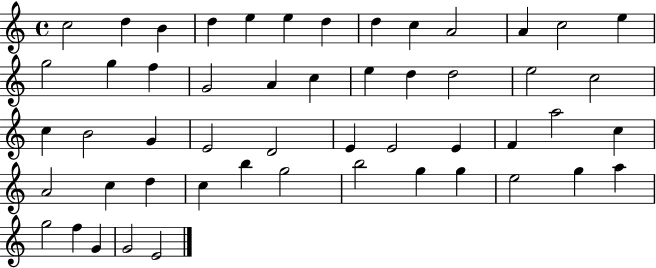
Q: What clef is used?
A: treble